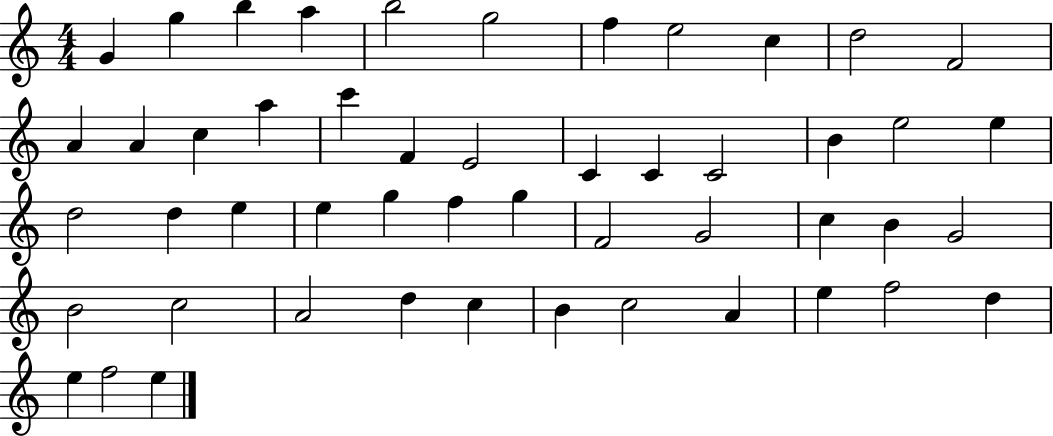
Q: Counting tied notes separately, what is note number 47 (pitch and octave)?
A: D5